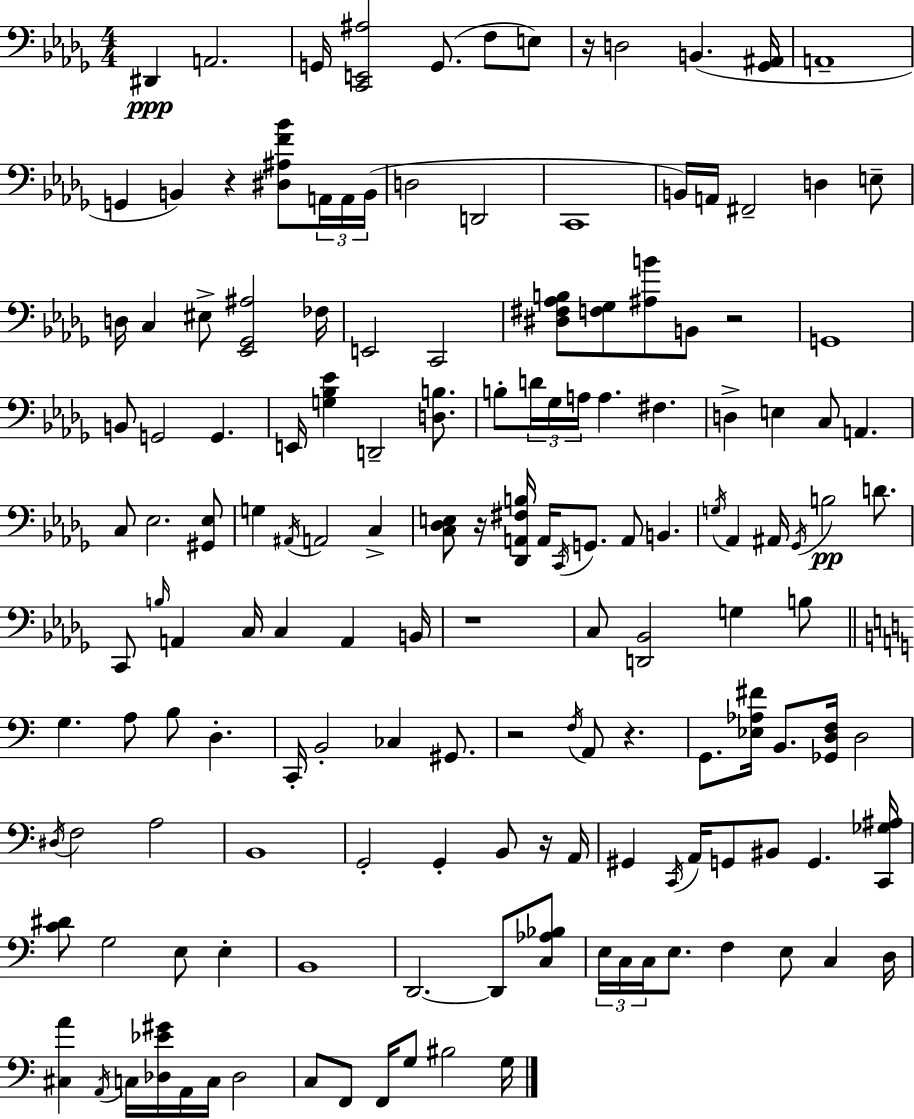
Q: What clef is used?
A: bass